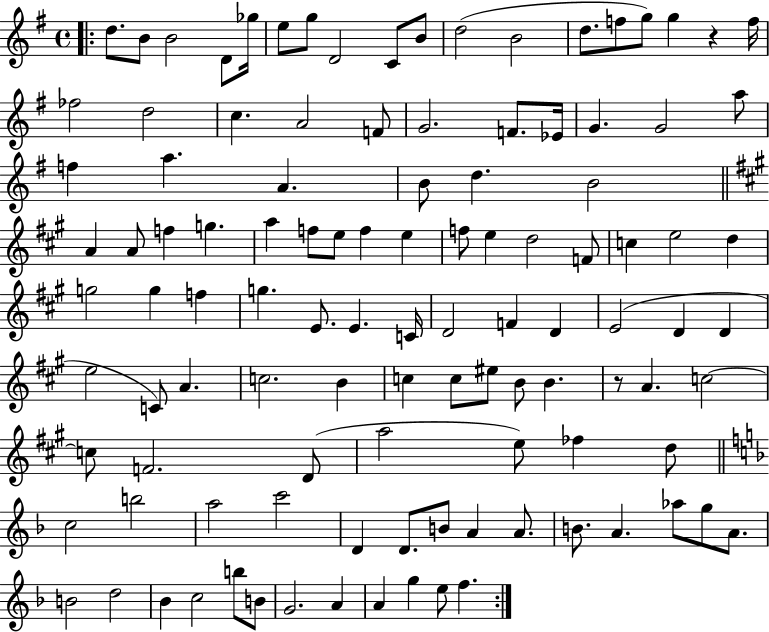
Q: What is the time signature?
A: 4/4